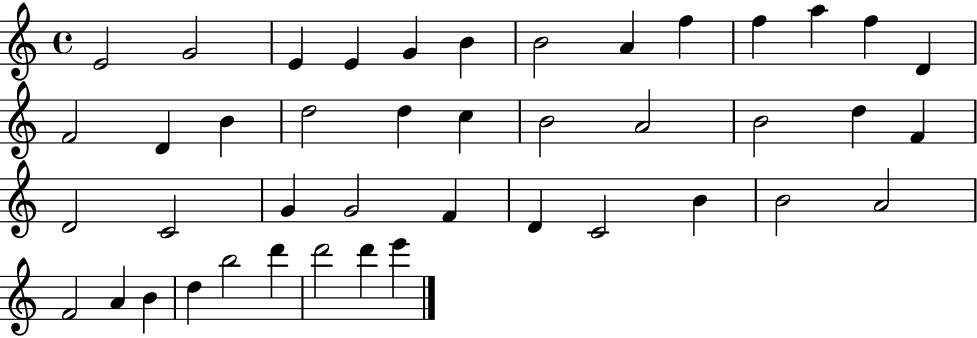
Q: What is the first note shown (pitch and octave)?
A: E4